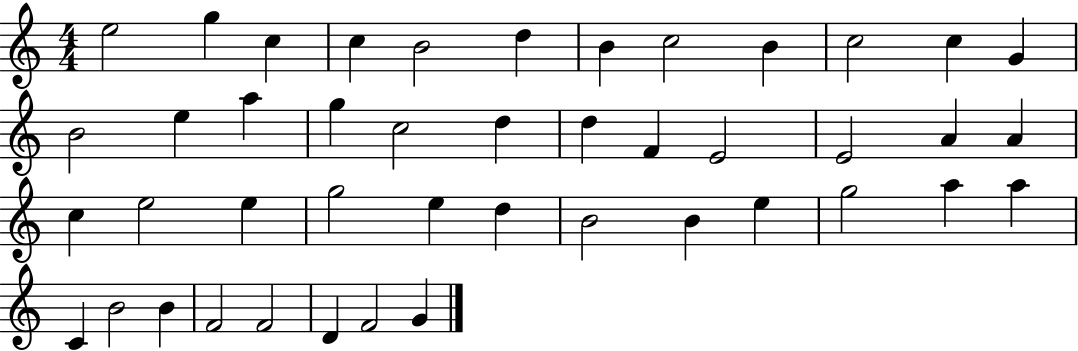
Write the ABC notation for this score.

X:1
T:
M:4/4
L:1/8
K:C
e4 g2 c2 | c2 B4 d2 | B2 c4 B2 | c4 c2 G2 |
B4 e2 a2 | g2 c4 d2 | d2 F2 E4 | E4 A2 A2 |
c2 e4 e2 | g4 e2 d2 | B4 B2 e2 | g4 a2 a2 |
C2 B4 B2 | F4 F4 | D2 F4 G2 |]